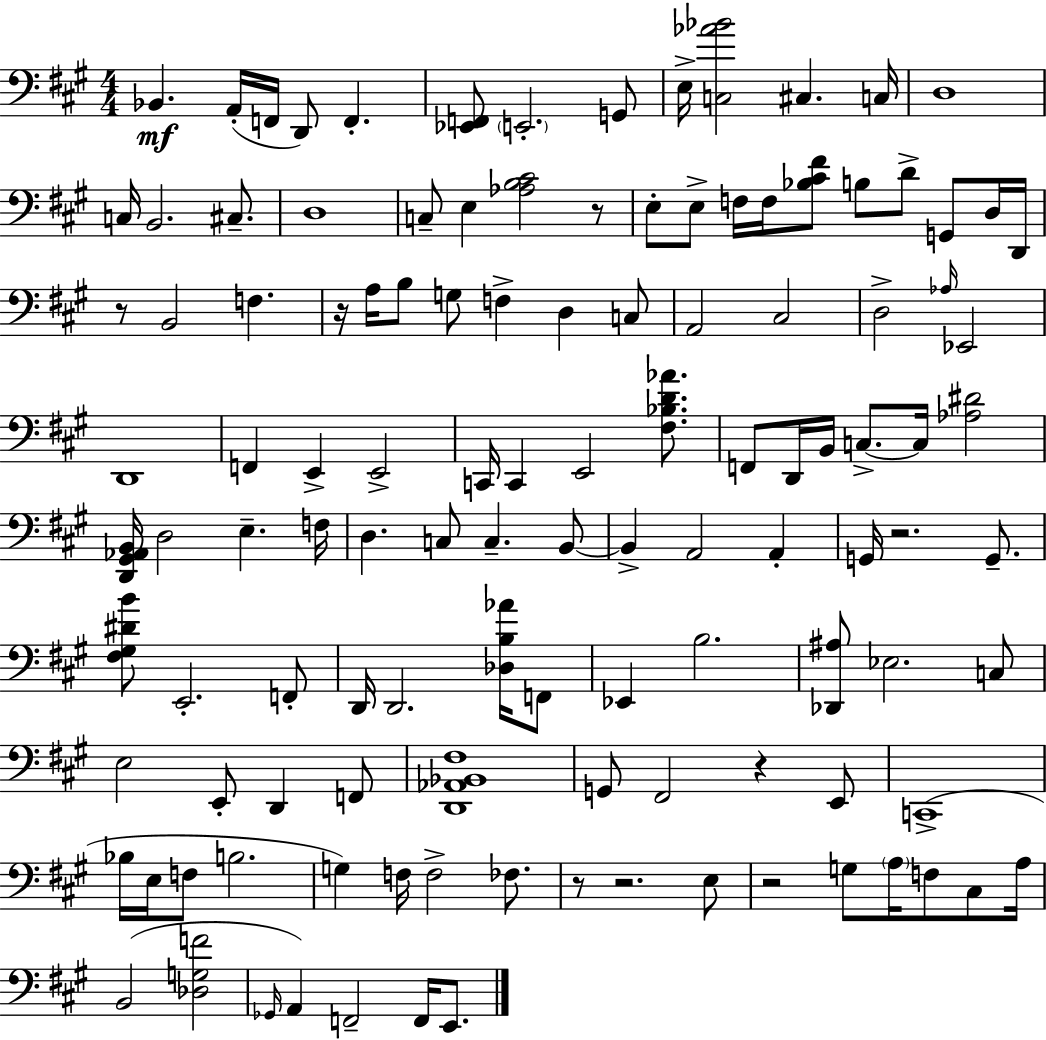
{
  \clef bass
  \numericTimeSignature
  \time 4/4
  \key a \major
  bes,4.\mf a,16-.( f,16 d,8) f,4.-. | <ees, f,>8 \parenthesize e,2.-. g,8 | e16-> <c aes' bes'>2 cis4. c16 | d1 | \break c16 b,2. cis8.-- | d1 | c8-- e4 <aes b cis'>2 r8 | e8-. e8-> f16 f16 <bes cis' fis'>8 b8 d'8-> g,8 d16 d,16 | \break r8 b,2 f4. | r16 a16 b8 g8 f4-> d4 c8 | a,2 cis2 | d2-> \grace { aes16 } ees,2 | \break d,1 | f,4 e,4-> e,2-> | c,16 c,4 e,2 <fis bes d' aes'>8. | f,8 d,16 b,16 c8.->~ c16 <aes dis'>2 | \break <d, gis, aes, b,>16 d2 e4.-- f16 | d4. c8 c4.-- b,8~ | b,4-> a,2 a,4-. | g,16 r2. g,8.-- | \break <fis gis dis' b'>8 e,2.-. f,8-. | d,16 d,2. <des b aes'>16 f,8 | ees,4 b2. | <des, ais>8 ees2. c8 | \break e2 e,8-. d,4 f,8 | <d, aes, bes, fis>1 | g,8 fis,2 r4 e,8 | c,1->( | \break bes16 e16 f8 b2. | g4) f16 f2-> fes8. | r8 r2. e8 | r2 g8 \parenthesize a16 f8 cis8 a16 | \break b,2( <des g f'>2 | \grace { ges,16 } a,4) f,2-- f,16 e,8. | \bar "|."
}